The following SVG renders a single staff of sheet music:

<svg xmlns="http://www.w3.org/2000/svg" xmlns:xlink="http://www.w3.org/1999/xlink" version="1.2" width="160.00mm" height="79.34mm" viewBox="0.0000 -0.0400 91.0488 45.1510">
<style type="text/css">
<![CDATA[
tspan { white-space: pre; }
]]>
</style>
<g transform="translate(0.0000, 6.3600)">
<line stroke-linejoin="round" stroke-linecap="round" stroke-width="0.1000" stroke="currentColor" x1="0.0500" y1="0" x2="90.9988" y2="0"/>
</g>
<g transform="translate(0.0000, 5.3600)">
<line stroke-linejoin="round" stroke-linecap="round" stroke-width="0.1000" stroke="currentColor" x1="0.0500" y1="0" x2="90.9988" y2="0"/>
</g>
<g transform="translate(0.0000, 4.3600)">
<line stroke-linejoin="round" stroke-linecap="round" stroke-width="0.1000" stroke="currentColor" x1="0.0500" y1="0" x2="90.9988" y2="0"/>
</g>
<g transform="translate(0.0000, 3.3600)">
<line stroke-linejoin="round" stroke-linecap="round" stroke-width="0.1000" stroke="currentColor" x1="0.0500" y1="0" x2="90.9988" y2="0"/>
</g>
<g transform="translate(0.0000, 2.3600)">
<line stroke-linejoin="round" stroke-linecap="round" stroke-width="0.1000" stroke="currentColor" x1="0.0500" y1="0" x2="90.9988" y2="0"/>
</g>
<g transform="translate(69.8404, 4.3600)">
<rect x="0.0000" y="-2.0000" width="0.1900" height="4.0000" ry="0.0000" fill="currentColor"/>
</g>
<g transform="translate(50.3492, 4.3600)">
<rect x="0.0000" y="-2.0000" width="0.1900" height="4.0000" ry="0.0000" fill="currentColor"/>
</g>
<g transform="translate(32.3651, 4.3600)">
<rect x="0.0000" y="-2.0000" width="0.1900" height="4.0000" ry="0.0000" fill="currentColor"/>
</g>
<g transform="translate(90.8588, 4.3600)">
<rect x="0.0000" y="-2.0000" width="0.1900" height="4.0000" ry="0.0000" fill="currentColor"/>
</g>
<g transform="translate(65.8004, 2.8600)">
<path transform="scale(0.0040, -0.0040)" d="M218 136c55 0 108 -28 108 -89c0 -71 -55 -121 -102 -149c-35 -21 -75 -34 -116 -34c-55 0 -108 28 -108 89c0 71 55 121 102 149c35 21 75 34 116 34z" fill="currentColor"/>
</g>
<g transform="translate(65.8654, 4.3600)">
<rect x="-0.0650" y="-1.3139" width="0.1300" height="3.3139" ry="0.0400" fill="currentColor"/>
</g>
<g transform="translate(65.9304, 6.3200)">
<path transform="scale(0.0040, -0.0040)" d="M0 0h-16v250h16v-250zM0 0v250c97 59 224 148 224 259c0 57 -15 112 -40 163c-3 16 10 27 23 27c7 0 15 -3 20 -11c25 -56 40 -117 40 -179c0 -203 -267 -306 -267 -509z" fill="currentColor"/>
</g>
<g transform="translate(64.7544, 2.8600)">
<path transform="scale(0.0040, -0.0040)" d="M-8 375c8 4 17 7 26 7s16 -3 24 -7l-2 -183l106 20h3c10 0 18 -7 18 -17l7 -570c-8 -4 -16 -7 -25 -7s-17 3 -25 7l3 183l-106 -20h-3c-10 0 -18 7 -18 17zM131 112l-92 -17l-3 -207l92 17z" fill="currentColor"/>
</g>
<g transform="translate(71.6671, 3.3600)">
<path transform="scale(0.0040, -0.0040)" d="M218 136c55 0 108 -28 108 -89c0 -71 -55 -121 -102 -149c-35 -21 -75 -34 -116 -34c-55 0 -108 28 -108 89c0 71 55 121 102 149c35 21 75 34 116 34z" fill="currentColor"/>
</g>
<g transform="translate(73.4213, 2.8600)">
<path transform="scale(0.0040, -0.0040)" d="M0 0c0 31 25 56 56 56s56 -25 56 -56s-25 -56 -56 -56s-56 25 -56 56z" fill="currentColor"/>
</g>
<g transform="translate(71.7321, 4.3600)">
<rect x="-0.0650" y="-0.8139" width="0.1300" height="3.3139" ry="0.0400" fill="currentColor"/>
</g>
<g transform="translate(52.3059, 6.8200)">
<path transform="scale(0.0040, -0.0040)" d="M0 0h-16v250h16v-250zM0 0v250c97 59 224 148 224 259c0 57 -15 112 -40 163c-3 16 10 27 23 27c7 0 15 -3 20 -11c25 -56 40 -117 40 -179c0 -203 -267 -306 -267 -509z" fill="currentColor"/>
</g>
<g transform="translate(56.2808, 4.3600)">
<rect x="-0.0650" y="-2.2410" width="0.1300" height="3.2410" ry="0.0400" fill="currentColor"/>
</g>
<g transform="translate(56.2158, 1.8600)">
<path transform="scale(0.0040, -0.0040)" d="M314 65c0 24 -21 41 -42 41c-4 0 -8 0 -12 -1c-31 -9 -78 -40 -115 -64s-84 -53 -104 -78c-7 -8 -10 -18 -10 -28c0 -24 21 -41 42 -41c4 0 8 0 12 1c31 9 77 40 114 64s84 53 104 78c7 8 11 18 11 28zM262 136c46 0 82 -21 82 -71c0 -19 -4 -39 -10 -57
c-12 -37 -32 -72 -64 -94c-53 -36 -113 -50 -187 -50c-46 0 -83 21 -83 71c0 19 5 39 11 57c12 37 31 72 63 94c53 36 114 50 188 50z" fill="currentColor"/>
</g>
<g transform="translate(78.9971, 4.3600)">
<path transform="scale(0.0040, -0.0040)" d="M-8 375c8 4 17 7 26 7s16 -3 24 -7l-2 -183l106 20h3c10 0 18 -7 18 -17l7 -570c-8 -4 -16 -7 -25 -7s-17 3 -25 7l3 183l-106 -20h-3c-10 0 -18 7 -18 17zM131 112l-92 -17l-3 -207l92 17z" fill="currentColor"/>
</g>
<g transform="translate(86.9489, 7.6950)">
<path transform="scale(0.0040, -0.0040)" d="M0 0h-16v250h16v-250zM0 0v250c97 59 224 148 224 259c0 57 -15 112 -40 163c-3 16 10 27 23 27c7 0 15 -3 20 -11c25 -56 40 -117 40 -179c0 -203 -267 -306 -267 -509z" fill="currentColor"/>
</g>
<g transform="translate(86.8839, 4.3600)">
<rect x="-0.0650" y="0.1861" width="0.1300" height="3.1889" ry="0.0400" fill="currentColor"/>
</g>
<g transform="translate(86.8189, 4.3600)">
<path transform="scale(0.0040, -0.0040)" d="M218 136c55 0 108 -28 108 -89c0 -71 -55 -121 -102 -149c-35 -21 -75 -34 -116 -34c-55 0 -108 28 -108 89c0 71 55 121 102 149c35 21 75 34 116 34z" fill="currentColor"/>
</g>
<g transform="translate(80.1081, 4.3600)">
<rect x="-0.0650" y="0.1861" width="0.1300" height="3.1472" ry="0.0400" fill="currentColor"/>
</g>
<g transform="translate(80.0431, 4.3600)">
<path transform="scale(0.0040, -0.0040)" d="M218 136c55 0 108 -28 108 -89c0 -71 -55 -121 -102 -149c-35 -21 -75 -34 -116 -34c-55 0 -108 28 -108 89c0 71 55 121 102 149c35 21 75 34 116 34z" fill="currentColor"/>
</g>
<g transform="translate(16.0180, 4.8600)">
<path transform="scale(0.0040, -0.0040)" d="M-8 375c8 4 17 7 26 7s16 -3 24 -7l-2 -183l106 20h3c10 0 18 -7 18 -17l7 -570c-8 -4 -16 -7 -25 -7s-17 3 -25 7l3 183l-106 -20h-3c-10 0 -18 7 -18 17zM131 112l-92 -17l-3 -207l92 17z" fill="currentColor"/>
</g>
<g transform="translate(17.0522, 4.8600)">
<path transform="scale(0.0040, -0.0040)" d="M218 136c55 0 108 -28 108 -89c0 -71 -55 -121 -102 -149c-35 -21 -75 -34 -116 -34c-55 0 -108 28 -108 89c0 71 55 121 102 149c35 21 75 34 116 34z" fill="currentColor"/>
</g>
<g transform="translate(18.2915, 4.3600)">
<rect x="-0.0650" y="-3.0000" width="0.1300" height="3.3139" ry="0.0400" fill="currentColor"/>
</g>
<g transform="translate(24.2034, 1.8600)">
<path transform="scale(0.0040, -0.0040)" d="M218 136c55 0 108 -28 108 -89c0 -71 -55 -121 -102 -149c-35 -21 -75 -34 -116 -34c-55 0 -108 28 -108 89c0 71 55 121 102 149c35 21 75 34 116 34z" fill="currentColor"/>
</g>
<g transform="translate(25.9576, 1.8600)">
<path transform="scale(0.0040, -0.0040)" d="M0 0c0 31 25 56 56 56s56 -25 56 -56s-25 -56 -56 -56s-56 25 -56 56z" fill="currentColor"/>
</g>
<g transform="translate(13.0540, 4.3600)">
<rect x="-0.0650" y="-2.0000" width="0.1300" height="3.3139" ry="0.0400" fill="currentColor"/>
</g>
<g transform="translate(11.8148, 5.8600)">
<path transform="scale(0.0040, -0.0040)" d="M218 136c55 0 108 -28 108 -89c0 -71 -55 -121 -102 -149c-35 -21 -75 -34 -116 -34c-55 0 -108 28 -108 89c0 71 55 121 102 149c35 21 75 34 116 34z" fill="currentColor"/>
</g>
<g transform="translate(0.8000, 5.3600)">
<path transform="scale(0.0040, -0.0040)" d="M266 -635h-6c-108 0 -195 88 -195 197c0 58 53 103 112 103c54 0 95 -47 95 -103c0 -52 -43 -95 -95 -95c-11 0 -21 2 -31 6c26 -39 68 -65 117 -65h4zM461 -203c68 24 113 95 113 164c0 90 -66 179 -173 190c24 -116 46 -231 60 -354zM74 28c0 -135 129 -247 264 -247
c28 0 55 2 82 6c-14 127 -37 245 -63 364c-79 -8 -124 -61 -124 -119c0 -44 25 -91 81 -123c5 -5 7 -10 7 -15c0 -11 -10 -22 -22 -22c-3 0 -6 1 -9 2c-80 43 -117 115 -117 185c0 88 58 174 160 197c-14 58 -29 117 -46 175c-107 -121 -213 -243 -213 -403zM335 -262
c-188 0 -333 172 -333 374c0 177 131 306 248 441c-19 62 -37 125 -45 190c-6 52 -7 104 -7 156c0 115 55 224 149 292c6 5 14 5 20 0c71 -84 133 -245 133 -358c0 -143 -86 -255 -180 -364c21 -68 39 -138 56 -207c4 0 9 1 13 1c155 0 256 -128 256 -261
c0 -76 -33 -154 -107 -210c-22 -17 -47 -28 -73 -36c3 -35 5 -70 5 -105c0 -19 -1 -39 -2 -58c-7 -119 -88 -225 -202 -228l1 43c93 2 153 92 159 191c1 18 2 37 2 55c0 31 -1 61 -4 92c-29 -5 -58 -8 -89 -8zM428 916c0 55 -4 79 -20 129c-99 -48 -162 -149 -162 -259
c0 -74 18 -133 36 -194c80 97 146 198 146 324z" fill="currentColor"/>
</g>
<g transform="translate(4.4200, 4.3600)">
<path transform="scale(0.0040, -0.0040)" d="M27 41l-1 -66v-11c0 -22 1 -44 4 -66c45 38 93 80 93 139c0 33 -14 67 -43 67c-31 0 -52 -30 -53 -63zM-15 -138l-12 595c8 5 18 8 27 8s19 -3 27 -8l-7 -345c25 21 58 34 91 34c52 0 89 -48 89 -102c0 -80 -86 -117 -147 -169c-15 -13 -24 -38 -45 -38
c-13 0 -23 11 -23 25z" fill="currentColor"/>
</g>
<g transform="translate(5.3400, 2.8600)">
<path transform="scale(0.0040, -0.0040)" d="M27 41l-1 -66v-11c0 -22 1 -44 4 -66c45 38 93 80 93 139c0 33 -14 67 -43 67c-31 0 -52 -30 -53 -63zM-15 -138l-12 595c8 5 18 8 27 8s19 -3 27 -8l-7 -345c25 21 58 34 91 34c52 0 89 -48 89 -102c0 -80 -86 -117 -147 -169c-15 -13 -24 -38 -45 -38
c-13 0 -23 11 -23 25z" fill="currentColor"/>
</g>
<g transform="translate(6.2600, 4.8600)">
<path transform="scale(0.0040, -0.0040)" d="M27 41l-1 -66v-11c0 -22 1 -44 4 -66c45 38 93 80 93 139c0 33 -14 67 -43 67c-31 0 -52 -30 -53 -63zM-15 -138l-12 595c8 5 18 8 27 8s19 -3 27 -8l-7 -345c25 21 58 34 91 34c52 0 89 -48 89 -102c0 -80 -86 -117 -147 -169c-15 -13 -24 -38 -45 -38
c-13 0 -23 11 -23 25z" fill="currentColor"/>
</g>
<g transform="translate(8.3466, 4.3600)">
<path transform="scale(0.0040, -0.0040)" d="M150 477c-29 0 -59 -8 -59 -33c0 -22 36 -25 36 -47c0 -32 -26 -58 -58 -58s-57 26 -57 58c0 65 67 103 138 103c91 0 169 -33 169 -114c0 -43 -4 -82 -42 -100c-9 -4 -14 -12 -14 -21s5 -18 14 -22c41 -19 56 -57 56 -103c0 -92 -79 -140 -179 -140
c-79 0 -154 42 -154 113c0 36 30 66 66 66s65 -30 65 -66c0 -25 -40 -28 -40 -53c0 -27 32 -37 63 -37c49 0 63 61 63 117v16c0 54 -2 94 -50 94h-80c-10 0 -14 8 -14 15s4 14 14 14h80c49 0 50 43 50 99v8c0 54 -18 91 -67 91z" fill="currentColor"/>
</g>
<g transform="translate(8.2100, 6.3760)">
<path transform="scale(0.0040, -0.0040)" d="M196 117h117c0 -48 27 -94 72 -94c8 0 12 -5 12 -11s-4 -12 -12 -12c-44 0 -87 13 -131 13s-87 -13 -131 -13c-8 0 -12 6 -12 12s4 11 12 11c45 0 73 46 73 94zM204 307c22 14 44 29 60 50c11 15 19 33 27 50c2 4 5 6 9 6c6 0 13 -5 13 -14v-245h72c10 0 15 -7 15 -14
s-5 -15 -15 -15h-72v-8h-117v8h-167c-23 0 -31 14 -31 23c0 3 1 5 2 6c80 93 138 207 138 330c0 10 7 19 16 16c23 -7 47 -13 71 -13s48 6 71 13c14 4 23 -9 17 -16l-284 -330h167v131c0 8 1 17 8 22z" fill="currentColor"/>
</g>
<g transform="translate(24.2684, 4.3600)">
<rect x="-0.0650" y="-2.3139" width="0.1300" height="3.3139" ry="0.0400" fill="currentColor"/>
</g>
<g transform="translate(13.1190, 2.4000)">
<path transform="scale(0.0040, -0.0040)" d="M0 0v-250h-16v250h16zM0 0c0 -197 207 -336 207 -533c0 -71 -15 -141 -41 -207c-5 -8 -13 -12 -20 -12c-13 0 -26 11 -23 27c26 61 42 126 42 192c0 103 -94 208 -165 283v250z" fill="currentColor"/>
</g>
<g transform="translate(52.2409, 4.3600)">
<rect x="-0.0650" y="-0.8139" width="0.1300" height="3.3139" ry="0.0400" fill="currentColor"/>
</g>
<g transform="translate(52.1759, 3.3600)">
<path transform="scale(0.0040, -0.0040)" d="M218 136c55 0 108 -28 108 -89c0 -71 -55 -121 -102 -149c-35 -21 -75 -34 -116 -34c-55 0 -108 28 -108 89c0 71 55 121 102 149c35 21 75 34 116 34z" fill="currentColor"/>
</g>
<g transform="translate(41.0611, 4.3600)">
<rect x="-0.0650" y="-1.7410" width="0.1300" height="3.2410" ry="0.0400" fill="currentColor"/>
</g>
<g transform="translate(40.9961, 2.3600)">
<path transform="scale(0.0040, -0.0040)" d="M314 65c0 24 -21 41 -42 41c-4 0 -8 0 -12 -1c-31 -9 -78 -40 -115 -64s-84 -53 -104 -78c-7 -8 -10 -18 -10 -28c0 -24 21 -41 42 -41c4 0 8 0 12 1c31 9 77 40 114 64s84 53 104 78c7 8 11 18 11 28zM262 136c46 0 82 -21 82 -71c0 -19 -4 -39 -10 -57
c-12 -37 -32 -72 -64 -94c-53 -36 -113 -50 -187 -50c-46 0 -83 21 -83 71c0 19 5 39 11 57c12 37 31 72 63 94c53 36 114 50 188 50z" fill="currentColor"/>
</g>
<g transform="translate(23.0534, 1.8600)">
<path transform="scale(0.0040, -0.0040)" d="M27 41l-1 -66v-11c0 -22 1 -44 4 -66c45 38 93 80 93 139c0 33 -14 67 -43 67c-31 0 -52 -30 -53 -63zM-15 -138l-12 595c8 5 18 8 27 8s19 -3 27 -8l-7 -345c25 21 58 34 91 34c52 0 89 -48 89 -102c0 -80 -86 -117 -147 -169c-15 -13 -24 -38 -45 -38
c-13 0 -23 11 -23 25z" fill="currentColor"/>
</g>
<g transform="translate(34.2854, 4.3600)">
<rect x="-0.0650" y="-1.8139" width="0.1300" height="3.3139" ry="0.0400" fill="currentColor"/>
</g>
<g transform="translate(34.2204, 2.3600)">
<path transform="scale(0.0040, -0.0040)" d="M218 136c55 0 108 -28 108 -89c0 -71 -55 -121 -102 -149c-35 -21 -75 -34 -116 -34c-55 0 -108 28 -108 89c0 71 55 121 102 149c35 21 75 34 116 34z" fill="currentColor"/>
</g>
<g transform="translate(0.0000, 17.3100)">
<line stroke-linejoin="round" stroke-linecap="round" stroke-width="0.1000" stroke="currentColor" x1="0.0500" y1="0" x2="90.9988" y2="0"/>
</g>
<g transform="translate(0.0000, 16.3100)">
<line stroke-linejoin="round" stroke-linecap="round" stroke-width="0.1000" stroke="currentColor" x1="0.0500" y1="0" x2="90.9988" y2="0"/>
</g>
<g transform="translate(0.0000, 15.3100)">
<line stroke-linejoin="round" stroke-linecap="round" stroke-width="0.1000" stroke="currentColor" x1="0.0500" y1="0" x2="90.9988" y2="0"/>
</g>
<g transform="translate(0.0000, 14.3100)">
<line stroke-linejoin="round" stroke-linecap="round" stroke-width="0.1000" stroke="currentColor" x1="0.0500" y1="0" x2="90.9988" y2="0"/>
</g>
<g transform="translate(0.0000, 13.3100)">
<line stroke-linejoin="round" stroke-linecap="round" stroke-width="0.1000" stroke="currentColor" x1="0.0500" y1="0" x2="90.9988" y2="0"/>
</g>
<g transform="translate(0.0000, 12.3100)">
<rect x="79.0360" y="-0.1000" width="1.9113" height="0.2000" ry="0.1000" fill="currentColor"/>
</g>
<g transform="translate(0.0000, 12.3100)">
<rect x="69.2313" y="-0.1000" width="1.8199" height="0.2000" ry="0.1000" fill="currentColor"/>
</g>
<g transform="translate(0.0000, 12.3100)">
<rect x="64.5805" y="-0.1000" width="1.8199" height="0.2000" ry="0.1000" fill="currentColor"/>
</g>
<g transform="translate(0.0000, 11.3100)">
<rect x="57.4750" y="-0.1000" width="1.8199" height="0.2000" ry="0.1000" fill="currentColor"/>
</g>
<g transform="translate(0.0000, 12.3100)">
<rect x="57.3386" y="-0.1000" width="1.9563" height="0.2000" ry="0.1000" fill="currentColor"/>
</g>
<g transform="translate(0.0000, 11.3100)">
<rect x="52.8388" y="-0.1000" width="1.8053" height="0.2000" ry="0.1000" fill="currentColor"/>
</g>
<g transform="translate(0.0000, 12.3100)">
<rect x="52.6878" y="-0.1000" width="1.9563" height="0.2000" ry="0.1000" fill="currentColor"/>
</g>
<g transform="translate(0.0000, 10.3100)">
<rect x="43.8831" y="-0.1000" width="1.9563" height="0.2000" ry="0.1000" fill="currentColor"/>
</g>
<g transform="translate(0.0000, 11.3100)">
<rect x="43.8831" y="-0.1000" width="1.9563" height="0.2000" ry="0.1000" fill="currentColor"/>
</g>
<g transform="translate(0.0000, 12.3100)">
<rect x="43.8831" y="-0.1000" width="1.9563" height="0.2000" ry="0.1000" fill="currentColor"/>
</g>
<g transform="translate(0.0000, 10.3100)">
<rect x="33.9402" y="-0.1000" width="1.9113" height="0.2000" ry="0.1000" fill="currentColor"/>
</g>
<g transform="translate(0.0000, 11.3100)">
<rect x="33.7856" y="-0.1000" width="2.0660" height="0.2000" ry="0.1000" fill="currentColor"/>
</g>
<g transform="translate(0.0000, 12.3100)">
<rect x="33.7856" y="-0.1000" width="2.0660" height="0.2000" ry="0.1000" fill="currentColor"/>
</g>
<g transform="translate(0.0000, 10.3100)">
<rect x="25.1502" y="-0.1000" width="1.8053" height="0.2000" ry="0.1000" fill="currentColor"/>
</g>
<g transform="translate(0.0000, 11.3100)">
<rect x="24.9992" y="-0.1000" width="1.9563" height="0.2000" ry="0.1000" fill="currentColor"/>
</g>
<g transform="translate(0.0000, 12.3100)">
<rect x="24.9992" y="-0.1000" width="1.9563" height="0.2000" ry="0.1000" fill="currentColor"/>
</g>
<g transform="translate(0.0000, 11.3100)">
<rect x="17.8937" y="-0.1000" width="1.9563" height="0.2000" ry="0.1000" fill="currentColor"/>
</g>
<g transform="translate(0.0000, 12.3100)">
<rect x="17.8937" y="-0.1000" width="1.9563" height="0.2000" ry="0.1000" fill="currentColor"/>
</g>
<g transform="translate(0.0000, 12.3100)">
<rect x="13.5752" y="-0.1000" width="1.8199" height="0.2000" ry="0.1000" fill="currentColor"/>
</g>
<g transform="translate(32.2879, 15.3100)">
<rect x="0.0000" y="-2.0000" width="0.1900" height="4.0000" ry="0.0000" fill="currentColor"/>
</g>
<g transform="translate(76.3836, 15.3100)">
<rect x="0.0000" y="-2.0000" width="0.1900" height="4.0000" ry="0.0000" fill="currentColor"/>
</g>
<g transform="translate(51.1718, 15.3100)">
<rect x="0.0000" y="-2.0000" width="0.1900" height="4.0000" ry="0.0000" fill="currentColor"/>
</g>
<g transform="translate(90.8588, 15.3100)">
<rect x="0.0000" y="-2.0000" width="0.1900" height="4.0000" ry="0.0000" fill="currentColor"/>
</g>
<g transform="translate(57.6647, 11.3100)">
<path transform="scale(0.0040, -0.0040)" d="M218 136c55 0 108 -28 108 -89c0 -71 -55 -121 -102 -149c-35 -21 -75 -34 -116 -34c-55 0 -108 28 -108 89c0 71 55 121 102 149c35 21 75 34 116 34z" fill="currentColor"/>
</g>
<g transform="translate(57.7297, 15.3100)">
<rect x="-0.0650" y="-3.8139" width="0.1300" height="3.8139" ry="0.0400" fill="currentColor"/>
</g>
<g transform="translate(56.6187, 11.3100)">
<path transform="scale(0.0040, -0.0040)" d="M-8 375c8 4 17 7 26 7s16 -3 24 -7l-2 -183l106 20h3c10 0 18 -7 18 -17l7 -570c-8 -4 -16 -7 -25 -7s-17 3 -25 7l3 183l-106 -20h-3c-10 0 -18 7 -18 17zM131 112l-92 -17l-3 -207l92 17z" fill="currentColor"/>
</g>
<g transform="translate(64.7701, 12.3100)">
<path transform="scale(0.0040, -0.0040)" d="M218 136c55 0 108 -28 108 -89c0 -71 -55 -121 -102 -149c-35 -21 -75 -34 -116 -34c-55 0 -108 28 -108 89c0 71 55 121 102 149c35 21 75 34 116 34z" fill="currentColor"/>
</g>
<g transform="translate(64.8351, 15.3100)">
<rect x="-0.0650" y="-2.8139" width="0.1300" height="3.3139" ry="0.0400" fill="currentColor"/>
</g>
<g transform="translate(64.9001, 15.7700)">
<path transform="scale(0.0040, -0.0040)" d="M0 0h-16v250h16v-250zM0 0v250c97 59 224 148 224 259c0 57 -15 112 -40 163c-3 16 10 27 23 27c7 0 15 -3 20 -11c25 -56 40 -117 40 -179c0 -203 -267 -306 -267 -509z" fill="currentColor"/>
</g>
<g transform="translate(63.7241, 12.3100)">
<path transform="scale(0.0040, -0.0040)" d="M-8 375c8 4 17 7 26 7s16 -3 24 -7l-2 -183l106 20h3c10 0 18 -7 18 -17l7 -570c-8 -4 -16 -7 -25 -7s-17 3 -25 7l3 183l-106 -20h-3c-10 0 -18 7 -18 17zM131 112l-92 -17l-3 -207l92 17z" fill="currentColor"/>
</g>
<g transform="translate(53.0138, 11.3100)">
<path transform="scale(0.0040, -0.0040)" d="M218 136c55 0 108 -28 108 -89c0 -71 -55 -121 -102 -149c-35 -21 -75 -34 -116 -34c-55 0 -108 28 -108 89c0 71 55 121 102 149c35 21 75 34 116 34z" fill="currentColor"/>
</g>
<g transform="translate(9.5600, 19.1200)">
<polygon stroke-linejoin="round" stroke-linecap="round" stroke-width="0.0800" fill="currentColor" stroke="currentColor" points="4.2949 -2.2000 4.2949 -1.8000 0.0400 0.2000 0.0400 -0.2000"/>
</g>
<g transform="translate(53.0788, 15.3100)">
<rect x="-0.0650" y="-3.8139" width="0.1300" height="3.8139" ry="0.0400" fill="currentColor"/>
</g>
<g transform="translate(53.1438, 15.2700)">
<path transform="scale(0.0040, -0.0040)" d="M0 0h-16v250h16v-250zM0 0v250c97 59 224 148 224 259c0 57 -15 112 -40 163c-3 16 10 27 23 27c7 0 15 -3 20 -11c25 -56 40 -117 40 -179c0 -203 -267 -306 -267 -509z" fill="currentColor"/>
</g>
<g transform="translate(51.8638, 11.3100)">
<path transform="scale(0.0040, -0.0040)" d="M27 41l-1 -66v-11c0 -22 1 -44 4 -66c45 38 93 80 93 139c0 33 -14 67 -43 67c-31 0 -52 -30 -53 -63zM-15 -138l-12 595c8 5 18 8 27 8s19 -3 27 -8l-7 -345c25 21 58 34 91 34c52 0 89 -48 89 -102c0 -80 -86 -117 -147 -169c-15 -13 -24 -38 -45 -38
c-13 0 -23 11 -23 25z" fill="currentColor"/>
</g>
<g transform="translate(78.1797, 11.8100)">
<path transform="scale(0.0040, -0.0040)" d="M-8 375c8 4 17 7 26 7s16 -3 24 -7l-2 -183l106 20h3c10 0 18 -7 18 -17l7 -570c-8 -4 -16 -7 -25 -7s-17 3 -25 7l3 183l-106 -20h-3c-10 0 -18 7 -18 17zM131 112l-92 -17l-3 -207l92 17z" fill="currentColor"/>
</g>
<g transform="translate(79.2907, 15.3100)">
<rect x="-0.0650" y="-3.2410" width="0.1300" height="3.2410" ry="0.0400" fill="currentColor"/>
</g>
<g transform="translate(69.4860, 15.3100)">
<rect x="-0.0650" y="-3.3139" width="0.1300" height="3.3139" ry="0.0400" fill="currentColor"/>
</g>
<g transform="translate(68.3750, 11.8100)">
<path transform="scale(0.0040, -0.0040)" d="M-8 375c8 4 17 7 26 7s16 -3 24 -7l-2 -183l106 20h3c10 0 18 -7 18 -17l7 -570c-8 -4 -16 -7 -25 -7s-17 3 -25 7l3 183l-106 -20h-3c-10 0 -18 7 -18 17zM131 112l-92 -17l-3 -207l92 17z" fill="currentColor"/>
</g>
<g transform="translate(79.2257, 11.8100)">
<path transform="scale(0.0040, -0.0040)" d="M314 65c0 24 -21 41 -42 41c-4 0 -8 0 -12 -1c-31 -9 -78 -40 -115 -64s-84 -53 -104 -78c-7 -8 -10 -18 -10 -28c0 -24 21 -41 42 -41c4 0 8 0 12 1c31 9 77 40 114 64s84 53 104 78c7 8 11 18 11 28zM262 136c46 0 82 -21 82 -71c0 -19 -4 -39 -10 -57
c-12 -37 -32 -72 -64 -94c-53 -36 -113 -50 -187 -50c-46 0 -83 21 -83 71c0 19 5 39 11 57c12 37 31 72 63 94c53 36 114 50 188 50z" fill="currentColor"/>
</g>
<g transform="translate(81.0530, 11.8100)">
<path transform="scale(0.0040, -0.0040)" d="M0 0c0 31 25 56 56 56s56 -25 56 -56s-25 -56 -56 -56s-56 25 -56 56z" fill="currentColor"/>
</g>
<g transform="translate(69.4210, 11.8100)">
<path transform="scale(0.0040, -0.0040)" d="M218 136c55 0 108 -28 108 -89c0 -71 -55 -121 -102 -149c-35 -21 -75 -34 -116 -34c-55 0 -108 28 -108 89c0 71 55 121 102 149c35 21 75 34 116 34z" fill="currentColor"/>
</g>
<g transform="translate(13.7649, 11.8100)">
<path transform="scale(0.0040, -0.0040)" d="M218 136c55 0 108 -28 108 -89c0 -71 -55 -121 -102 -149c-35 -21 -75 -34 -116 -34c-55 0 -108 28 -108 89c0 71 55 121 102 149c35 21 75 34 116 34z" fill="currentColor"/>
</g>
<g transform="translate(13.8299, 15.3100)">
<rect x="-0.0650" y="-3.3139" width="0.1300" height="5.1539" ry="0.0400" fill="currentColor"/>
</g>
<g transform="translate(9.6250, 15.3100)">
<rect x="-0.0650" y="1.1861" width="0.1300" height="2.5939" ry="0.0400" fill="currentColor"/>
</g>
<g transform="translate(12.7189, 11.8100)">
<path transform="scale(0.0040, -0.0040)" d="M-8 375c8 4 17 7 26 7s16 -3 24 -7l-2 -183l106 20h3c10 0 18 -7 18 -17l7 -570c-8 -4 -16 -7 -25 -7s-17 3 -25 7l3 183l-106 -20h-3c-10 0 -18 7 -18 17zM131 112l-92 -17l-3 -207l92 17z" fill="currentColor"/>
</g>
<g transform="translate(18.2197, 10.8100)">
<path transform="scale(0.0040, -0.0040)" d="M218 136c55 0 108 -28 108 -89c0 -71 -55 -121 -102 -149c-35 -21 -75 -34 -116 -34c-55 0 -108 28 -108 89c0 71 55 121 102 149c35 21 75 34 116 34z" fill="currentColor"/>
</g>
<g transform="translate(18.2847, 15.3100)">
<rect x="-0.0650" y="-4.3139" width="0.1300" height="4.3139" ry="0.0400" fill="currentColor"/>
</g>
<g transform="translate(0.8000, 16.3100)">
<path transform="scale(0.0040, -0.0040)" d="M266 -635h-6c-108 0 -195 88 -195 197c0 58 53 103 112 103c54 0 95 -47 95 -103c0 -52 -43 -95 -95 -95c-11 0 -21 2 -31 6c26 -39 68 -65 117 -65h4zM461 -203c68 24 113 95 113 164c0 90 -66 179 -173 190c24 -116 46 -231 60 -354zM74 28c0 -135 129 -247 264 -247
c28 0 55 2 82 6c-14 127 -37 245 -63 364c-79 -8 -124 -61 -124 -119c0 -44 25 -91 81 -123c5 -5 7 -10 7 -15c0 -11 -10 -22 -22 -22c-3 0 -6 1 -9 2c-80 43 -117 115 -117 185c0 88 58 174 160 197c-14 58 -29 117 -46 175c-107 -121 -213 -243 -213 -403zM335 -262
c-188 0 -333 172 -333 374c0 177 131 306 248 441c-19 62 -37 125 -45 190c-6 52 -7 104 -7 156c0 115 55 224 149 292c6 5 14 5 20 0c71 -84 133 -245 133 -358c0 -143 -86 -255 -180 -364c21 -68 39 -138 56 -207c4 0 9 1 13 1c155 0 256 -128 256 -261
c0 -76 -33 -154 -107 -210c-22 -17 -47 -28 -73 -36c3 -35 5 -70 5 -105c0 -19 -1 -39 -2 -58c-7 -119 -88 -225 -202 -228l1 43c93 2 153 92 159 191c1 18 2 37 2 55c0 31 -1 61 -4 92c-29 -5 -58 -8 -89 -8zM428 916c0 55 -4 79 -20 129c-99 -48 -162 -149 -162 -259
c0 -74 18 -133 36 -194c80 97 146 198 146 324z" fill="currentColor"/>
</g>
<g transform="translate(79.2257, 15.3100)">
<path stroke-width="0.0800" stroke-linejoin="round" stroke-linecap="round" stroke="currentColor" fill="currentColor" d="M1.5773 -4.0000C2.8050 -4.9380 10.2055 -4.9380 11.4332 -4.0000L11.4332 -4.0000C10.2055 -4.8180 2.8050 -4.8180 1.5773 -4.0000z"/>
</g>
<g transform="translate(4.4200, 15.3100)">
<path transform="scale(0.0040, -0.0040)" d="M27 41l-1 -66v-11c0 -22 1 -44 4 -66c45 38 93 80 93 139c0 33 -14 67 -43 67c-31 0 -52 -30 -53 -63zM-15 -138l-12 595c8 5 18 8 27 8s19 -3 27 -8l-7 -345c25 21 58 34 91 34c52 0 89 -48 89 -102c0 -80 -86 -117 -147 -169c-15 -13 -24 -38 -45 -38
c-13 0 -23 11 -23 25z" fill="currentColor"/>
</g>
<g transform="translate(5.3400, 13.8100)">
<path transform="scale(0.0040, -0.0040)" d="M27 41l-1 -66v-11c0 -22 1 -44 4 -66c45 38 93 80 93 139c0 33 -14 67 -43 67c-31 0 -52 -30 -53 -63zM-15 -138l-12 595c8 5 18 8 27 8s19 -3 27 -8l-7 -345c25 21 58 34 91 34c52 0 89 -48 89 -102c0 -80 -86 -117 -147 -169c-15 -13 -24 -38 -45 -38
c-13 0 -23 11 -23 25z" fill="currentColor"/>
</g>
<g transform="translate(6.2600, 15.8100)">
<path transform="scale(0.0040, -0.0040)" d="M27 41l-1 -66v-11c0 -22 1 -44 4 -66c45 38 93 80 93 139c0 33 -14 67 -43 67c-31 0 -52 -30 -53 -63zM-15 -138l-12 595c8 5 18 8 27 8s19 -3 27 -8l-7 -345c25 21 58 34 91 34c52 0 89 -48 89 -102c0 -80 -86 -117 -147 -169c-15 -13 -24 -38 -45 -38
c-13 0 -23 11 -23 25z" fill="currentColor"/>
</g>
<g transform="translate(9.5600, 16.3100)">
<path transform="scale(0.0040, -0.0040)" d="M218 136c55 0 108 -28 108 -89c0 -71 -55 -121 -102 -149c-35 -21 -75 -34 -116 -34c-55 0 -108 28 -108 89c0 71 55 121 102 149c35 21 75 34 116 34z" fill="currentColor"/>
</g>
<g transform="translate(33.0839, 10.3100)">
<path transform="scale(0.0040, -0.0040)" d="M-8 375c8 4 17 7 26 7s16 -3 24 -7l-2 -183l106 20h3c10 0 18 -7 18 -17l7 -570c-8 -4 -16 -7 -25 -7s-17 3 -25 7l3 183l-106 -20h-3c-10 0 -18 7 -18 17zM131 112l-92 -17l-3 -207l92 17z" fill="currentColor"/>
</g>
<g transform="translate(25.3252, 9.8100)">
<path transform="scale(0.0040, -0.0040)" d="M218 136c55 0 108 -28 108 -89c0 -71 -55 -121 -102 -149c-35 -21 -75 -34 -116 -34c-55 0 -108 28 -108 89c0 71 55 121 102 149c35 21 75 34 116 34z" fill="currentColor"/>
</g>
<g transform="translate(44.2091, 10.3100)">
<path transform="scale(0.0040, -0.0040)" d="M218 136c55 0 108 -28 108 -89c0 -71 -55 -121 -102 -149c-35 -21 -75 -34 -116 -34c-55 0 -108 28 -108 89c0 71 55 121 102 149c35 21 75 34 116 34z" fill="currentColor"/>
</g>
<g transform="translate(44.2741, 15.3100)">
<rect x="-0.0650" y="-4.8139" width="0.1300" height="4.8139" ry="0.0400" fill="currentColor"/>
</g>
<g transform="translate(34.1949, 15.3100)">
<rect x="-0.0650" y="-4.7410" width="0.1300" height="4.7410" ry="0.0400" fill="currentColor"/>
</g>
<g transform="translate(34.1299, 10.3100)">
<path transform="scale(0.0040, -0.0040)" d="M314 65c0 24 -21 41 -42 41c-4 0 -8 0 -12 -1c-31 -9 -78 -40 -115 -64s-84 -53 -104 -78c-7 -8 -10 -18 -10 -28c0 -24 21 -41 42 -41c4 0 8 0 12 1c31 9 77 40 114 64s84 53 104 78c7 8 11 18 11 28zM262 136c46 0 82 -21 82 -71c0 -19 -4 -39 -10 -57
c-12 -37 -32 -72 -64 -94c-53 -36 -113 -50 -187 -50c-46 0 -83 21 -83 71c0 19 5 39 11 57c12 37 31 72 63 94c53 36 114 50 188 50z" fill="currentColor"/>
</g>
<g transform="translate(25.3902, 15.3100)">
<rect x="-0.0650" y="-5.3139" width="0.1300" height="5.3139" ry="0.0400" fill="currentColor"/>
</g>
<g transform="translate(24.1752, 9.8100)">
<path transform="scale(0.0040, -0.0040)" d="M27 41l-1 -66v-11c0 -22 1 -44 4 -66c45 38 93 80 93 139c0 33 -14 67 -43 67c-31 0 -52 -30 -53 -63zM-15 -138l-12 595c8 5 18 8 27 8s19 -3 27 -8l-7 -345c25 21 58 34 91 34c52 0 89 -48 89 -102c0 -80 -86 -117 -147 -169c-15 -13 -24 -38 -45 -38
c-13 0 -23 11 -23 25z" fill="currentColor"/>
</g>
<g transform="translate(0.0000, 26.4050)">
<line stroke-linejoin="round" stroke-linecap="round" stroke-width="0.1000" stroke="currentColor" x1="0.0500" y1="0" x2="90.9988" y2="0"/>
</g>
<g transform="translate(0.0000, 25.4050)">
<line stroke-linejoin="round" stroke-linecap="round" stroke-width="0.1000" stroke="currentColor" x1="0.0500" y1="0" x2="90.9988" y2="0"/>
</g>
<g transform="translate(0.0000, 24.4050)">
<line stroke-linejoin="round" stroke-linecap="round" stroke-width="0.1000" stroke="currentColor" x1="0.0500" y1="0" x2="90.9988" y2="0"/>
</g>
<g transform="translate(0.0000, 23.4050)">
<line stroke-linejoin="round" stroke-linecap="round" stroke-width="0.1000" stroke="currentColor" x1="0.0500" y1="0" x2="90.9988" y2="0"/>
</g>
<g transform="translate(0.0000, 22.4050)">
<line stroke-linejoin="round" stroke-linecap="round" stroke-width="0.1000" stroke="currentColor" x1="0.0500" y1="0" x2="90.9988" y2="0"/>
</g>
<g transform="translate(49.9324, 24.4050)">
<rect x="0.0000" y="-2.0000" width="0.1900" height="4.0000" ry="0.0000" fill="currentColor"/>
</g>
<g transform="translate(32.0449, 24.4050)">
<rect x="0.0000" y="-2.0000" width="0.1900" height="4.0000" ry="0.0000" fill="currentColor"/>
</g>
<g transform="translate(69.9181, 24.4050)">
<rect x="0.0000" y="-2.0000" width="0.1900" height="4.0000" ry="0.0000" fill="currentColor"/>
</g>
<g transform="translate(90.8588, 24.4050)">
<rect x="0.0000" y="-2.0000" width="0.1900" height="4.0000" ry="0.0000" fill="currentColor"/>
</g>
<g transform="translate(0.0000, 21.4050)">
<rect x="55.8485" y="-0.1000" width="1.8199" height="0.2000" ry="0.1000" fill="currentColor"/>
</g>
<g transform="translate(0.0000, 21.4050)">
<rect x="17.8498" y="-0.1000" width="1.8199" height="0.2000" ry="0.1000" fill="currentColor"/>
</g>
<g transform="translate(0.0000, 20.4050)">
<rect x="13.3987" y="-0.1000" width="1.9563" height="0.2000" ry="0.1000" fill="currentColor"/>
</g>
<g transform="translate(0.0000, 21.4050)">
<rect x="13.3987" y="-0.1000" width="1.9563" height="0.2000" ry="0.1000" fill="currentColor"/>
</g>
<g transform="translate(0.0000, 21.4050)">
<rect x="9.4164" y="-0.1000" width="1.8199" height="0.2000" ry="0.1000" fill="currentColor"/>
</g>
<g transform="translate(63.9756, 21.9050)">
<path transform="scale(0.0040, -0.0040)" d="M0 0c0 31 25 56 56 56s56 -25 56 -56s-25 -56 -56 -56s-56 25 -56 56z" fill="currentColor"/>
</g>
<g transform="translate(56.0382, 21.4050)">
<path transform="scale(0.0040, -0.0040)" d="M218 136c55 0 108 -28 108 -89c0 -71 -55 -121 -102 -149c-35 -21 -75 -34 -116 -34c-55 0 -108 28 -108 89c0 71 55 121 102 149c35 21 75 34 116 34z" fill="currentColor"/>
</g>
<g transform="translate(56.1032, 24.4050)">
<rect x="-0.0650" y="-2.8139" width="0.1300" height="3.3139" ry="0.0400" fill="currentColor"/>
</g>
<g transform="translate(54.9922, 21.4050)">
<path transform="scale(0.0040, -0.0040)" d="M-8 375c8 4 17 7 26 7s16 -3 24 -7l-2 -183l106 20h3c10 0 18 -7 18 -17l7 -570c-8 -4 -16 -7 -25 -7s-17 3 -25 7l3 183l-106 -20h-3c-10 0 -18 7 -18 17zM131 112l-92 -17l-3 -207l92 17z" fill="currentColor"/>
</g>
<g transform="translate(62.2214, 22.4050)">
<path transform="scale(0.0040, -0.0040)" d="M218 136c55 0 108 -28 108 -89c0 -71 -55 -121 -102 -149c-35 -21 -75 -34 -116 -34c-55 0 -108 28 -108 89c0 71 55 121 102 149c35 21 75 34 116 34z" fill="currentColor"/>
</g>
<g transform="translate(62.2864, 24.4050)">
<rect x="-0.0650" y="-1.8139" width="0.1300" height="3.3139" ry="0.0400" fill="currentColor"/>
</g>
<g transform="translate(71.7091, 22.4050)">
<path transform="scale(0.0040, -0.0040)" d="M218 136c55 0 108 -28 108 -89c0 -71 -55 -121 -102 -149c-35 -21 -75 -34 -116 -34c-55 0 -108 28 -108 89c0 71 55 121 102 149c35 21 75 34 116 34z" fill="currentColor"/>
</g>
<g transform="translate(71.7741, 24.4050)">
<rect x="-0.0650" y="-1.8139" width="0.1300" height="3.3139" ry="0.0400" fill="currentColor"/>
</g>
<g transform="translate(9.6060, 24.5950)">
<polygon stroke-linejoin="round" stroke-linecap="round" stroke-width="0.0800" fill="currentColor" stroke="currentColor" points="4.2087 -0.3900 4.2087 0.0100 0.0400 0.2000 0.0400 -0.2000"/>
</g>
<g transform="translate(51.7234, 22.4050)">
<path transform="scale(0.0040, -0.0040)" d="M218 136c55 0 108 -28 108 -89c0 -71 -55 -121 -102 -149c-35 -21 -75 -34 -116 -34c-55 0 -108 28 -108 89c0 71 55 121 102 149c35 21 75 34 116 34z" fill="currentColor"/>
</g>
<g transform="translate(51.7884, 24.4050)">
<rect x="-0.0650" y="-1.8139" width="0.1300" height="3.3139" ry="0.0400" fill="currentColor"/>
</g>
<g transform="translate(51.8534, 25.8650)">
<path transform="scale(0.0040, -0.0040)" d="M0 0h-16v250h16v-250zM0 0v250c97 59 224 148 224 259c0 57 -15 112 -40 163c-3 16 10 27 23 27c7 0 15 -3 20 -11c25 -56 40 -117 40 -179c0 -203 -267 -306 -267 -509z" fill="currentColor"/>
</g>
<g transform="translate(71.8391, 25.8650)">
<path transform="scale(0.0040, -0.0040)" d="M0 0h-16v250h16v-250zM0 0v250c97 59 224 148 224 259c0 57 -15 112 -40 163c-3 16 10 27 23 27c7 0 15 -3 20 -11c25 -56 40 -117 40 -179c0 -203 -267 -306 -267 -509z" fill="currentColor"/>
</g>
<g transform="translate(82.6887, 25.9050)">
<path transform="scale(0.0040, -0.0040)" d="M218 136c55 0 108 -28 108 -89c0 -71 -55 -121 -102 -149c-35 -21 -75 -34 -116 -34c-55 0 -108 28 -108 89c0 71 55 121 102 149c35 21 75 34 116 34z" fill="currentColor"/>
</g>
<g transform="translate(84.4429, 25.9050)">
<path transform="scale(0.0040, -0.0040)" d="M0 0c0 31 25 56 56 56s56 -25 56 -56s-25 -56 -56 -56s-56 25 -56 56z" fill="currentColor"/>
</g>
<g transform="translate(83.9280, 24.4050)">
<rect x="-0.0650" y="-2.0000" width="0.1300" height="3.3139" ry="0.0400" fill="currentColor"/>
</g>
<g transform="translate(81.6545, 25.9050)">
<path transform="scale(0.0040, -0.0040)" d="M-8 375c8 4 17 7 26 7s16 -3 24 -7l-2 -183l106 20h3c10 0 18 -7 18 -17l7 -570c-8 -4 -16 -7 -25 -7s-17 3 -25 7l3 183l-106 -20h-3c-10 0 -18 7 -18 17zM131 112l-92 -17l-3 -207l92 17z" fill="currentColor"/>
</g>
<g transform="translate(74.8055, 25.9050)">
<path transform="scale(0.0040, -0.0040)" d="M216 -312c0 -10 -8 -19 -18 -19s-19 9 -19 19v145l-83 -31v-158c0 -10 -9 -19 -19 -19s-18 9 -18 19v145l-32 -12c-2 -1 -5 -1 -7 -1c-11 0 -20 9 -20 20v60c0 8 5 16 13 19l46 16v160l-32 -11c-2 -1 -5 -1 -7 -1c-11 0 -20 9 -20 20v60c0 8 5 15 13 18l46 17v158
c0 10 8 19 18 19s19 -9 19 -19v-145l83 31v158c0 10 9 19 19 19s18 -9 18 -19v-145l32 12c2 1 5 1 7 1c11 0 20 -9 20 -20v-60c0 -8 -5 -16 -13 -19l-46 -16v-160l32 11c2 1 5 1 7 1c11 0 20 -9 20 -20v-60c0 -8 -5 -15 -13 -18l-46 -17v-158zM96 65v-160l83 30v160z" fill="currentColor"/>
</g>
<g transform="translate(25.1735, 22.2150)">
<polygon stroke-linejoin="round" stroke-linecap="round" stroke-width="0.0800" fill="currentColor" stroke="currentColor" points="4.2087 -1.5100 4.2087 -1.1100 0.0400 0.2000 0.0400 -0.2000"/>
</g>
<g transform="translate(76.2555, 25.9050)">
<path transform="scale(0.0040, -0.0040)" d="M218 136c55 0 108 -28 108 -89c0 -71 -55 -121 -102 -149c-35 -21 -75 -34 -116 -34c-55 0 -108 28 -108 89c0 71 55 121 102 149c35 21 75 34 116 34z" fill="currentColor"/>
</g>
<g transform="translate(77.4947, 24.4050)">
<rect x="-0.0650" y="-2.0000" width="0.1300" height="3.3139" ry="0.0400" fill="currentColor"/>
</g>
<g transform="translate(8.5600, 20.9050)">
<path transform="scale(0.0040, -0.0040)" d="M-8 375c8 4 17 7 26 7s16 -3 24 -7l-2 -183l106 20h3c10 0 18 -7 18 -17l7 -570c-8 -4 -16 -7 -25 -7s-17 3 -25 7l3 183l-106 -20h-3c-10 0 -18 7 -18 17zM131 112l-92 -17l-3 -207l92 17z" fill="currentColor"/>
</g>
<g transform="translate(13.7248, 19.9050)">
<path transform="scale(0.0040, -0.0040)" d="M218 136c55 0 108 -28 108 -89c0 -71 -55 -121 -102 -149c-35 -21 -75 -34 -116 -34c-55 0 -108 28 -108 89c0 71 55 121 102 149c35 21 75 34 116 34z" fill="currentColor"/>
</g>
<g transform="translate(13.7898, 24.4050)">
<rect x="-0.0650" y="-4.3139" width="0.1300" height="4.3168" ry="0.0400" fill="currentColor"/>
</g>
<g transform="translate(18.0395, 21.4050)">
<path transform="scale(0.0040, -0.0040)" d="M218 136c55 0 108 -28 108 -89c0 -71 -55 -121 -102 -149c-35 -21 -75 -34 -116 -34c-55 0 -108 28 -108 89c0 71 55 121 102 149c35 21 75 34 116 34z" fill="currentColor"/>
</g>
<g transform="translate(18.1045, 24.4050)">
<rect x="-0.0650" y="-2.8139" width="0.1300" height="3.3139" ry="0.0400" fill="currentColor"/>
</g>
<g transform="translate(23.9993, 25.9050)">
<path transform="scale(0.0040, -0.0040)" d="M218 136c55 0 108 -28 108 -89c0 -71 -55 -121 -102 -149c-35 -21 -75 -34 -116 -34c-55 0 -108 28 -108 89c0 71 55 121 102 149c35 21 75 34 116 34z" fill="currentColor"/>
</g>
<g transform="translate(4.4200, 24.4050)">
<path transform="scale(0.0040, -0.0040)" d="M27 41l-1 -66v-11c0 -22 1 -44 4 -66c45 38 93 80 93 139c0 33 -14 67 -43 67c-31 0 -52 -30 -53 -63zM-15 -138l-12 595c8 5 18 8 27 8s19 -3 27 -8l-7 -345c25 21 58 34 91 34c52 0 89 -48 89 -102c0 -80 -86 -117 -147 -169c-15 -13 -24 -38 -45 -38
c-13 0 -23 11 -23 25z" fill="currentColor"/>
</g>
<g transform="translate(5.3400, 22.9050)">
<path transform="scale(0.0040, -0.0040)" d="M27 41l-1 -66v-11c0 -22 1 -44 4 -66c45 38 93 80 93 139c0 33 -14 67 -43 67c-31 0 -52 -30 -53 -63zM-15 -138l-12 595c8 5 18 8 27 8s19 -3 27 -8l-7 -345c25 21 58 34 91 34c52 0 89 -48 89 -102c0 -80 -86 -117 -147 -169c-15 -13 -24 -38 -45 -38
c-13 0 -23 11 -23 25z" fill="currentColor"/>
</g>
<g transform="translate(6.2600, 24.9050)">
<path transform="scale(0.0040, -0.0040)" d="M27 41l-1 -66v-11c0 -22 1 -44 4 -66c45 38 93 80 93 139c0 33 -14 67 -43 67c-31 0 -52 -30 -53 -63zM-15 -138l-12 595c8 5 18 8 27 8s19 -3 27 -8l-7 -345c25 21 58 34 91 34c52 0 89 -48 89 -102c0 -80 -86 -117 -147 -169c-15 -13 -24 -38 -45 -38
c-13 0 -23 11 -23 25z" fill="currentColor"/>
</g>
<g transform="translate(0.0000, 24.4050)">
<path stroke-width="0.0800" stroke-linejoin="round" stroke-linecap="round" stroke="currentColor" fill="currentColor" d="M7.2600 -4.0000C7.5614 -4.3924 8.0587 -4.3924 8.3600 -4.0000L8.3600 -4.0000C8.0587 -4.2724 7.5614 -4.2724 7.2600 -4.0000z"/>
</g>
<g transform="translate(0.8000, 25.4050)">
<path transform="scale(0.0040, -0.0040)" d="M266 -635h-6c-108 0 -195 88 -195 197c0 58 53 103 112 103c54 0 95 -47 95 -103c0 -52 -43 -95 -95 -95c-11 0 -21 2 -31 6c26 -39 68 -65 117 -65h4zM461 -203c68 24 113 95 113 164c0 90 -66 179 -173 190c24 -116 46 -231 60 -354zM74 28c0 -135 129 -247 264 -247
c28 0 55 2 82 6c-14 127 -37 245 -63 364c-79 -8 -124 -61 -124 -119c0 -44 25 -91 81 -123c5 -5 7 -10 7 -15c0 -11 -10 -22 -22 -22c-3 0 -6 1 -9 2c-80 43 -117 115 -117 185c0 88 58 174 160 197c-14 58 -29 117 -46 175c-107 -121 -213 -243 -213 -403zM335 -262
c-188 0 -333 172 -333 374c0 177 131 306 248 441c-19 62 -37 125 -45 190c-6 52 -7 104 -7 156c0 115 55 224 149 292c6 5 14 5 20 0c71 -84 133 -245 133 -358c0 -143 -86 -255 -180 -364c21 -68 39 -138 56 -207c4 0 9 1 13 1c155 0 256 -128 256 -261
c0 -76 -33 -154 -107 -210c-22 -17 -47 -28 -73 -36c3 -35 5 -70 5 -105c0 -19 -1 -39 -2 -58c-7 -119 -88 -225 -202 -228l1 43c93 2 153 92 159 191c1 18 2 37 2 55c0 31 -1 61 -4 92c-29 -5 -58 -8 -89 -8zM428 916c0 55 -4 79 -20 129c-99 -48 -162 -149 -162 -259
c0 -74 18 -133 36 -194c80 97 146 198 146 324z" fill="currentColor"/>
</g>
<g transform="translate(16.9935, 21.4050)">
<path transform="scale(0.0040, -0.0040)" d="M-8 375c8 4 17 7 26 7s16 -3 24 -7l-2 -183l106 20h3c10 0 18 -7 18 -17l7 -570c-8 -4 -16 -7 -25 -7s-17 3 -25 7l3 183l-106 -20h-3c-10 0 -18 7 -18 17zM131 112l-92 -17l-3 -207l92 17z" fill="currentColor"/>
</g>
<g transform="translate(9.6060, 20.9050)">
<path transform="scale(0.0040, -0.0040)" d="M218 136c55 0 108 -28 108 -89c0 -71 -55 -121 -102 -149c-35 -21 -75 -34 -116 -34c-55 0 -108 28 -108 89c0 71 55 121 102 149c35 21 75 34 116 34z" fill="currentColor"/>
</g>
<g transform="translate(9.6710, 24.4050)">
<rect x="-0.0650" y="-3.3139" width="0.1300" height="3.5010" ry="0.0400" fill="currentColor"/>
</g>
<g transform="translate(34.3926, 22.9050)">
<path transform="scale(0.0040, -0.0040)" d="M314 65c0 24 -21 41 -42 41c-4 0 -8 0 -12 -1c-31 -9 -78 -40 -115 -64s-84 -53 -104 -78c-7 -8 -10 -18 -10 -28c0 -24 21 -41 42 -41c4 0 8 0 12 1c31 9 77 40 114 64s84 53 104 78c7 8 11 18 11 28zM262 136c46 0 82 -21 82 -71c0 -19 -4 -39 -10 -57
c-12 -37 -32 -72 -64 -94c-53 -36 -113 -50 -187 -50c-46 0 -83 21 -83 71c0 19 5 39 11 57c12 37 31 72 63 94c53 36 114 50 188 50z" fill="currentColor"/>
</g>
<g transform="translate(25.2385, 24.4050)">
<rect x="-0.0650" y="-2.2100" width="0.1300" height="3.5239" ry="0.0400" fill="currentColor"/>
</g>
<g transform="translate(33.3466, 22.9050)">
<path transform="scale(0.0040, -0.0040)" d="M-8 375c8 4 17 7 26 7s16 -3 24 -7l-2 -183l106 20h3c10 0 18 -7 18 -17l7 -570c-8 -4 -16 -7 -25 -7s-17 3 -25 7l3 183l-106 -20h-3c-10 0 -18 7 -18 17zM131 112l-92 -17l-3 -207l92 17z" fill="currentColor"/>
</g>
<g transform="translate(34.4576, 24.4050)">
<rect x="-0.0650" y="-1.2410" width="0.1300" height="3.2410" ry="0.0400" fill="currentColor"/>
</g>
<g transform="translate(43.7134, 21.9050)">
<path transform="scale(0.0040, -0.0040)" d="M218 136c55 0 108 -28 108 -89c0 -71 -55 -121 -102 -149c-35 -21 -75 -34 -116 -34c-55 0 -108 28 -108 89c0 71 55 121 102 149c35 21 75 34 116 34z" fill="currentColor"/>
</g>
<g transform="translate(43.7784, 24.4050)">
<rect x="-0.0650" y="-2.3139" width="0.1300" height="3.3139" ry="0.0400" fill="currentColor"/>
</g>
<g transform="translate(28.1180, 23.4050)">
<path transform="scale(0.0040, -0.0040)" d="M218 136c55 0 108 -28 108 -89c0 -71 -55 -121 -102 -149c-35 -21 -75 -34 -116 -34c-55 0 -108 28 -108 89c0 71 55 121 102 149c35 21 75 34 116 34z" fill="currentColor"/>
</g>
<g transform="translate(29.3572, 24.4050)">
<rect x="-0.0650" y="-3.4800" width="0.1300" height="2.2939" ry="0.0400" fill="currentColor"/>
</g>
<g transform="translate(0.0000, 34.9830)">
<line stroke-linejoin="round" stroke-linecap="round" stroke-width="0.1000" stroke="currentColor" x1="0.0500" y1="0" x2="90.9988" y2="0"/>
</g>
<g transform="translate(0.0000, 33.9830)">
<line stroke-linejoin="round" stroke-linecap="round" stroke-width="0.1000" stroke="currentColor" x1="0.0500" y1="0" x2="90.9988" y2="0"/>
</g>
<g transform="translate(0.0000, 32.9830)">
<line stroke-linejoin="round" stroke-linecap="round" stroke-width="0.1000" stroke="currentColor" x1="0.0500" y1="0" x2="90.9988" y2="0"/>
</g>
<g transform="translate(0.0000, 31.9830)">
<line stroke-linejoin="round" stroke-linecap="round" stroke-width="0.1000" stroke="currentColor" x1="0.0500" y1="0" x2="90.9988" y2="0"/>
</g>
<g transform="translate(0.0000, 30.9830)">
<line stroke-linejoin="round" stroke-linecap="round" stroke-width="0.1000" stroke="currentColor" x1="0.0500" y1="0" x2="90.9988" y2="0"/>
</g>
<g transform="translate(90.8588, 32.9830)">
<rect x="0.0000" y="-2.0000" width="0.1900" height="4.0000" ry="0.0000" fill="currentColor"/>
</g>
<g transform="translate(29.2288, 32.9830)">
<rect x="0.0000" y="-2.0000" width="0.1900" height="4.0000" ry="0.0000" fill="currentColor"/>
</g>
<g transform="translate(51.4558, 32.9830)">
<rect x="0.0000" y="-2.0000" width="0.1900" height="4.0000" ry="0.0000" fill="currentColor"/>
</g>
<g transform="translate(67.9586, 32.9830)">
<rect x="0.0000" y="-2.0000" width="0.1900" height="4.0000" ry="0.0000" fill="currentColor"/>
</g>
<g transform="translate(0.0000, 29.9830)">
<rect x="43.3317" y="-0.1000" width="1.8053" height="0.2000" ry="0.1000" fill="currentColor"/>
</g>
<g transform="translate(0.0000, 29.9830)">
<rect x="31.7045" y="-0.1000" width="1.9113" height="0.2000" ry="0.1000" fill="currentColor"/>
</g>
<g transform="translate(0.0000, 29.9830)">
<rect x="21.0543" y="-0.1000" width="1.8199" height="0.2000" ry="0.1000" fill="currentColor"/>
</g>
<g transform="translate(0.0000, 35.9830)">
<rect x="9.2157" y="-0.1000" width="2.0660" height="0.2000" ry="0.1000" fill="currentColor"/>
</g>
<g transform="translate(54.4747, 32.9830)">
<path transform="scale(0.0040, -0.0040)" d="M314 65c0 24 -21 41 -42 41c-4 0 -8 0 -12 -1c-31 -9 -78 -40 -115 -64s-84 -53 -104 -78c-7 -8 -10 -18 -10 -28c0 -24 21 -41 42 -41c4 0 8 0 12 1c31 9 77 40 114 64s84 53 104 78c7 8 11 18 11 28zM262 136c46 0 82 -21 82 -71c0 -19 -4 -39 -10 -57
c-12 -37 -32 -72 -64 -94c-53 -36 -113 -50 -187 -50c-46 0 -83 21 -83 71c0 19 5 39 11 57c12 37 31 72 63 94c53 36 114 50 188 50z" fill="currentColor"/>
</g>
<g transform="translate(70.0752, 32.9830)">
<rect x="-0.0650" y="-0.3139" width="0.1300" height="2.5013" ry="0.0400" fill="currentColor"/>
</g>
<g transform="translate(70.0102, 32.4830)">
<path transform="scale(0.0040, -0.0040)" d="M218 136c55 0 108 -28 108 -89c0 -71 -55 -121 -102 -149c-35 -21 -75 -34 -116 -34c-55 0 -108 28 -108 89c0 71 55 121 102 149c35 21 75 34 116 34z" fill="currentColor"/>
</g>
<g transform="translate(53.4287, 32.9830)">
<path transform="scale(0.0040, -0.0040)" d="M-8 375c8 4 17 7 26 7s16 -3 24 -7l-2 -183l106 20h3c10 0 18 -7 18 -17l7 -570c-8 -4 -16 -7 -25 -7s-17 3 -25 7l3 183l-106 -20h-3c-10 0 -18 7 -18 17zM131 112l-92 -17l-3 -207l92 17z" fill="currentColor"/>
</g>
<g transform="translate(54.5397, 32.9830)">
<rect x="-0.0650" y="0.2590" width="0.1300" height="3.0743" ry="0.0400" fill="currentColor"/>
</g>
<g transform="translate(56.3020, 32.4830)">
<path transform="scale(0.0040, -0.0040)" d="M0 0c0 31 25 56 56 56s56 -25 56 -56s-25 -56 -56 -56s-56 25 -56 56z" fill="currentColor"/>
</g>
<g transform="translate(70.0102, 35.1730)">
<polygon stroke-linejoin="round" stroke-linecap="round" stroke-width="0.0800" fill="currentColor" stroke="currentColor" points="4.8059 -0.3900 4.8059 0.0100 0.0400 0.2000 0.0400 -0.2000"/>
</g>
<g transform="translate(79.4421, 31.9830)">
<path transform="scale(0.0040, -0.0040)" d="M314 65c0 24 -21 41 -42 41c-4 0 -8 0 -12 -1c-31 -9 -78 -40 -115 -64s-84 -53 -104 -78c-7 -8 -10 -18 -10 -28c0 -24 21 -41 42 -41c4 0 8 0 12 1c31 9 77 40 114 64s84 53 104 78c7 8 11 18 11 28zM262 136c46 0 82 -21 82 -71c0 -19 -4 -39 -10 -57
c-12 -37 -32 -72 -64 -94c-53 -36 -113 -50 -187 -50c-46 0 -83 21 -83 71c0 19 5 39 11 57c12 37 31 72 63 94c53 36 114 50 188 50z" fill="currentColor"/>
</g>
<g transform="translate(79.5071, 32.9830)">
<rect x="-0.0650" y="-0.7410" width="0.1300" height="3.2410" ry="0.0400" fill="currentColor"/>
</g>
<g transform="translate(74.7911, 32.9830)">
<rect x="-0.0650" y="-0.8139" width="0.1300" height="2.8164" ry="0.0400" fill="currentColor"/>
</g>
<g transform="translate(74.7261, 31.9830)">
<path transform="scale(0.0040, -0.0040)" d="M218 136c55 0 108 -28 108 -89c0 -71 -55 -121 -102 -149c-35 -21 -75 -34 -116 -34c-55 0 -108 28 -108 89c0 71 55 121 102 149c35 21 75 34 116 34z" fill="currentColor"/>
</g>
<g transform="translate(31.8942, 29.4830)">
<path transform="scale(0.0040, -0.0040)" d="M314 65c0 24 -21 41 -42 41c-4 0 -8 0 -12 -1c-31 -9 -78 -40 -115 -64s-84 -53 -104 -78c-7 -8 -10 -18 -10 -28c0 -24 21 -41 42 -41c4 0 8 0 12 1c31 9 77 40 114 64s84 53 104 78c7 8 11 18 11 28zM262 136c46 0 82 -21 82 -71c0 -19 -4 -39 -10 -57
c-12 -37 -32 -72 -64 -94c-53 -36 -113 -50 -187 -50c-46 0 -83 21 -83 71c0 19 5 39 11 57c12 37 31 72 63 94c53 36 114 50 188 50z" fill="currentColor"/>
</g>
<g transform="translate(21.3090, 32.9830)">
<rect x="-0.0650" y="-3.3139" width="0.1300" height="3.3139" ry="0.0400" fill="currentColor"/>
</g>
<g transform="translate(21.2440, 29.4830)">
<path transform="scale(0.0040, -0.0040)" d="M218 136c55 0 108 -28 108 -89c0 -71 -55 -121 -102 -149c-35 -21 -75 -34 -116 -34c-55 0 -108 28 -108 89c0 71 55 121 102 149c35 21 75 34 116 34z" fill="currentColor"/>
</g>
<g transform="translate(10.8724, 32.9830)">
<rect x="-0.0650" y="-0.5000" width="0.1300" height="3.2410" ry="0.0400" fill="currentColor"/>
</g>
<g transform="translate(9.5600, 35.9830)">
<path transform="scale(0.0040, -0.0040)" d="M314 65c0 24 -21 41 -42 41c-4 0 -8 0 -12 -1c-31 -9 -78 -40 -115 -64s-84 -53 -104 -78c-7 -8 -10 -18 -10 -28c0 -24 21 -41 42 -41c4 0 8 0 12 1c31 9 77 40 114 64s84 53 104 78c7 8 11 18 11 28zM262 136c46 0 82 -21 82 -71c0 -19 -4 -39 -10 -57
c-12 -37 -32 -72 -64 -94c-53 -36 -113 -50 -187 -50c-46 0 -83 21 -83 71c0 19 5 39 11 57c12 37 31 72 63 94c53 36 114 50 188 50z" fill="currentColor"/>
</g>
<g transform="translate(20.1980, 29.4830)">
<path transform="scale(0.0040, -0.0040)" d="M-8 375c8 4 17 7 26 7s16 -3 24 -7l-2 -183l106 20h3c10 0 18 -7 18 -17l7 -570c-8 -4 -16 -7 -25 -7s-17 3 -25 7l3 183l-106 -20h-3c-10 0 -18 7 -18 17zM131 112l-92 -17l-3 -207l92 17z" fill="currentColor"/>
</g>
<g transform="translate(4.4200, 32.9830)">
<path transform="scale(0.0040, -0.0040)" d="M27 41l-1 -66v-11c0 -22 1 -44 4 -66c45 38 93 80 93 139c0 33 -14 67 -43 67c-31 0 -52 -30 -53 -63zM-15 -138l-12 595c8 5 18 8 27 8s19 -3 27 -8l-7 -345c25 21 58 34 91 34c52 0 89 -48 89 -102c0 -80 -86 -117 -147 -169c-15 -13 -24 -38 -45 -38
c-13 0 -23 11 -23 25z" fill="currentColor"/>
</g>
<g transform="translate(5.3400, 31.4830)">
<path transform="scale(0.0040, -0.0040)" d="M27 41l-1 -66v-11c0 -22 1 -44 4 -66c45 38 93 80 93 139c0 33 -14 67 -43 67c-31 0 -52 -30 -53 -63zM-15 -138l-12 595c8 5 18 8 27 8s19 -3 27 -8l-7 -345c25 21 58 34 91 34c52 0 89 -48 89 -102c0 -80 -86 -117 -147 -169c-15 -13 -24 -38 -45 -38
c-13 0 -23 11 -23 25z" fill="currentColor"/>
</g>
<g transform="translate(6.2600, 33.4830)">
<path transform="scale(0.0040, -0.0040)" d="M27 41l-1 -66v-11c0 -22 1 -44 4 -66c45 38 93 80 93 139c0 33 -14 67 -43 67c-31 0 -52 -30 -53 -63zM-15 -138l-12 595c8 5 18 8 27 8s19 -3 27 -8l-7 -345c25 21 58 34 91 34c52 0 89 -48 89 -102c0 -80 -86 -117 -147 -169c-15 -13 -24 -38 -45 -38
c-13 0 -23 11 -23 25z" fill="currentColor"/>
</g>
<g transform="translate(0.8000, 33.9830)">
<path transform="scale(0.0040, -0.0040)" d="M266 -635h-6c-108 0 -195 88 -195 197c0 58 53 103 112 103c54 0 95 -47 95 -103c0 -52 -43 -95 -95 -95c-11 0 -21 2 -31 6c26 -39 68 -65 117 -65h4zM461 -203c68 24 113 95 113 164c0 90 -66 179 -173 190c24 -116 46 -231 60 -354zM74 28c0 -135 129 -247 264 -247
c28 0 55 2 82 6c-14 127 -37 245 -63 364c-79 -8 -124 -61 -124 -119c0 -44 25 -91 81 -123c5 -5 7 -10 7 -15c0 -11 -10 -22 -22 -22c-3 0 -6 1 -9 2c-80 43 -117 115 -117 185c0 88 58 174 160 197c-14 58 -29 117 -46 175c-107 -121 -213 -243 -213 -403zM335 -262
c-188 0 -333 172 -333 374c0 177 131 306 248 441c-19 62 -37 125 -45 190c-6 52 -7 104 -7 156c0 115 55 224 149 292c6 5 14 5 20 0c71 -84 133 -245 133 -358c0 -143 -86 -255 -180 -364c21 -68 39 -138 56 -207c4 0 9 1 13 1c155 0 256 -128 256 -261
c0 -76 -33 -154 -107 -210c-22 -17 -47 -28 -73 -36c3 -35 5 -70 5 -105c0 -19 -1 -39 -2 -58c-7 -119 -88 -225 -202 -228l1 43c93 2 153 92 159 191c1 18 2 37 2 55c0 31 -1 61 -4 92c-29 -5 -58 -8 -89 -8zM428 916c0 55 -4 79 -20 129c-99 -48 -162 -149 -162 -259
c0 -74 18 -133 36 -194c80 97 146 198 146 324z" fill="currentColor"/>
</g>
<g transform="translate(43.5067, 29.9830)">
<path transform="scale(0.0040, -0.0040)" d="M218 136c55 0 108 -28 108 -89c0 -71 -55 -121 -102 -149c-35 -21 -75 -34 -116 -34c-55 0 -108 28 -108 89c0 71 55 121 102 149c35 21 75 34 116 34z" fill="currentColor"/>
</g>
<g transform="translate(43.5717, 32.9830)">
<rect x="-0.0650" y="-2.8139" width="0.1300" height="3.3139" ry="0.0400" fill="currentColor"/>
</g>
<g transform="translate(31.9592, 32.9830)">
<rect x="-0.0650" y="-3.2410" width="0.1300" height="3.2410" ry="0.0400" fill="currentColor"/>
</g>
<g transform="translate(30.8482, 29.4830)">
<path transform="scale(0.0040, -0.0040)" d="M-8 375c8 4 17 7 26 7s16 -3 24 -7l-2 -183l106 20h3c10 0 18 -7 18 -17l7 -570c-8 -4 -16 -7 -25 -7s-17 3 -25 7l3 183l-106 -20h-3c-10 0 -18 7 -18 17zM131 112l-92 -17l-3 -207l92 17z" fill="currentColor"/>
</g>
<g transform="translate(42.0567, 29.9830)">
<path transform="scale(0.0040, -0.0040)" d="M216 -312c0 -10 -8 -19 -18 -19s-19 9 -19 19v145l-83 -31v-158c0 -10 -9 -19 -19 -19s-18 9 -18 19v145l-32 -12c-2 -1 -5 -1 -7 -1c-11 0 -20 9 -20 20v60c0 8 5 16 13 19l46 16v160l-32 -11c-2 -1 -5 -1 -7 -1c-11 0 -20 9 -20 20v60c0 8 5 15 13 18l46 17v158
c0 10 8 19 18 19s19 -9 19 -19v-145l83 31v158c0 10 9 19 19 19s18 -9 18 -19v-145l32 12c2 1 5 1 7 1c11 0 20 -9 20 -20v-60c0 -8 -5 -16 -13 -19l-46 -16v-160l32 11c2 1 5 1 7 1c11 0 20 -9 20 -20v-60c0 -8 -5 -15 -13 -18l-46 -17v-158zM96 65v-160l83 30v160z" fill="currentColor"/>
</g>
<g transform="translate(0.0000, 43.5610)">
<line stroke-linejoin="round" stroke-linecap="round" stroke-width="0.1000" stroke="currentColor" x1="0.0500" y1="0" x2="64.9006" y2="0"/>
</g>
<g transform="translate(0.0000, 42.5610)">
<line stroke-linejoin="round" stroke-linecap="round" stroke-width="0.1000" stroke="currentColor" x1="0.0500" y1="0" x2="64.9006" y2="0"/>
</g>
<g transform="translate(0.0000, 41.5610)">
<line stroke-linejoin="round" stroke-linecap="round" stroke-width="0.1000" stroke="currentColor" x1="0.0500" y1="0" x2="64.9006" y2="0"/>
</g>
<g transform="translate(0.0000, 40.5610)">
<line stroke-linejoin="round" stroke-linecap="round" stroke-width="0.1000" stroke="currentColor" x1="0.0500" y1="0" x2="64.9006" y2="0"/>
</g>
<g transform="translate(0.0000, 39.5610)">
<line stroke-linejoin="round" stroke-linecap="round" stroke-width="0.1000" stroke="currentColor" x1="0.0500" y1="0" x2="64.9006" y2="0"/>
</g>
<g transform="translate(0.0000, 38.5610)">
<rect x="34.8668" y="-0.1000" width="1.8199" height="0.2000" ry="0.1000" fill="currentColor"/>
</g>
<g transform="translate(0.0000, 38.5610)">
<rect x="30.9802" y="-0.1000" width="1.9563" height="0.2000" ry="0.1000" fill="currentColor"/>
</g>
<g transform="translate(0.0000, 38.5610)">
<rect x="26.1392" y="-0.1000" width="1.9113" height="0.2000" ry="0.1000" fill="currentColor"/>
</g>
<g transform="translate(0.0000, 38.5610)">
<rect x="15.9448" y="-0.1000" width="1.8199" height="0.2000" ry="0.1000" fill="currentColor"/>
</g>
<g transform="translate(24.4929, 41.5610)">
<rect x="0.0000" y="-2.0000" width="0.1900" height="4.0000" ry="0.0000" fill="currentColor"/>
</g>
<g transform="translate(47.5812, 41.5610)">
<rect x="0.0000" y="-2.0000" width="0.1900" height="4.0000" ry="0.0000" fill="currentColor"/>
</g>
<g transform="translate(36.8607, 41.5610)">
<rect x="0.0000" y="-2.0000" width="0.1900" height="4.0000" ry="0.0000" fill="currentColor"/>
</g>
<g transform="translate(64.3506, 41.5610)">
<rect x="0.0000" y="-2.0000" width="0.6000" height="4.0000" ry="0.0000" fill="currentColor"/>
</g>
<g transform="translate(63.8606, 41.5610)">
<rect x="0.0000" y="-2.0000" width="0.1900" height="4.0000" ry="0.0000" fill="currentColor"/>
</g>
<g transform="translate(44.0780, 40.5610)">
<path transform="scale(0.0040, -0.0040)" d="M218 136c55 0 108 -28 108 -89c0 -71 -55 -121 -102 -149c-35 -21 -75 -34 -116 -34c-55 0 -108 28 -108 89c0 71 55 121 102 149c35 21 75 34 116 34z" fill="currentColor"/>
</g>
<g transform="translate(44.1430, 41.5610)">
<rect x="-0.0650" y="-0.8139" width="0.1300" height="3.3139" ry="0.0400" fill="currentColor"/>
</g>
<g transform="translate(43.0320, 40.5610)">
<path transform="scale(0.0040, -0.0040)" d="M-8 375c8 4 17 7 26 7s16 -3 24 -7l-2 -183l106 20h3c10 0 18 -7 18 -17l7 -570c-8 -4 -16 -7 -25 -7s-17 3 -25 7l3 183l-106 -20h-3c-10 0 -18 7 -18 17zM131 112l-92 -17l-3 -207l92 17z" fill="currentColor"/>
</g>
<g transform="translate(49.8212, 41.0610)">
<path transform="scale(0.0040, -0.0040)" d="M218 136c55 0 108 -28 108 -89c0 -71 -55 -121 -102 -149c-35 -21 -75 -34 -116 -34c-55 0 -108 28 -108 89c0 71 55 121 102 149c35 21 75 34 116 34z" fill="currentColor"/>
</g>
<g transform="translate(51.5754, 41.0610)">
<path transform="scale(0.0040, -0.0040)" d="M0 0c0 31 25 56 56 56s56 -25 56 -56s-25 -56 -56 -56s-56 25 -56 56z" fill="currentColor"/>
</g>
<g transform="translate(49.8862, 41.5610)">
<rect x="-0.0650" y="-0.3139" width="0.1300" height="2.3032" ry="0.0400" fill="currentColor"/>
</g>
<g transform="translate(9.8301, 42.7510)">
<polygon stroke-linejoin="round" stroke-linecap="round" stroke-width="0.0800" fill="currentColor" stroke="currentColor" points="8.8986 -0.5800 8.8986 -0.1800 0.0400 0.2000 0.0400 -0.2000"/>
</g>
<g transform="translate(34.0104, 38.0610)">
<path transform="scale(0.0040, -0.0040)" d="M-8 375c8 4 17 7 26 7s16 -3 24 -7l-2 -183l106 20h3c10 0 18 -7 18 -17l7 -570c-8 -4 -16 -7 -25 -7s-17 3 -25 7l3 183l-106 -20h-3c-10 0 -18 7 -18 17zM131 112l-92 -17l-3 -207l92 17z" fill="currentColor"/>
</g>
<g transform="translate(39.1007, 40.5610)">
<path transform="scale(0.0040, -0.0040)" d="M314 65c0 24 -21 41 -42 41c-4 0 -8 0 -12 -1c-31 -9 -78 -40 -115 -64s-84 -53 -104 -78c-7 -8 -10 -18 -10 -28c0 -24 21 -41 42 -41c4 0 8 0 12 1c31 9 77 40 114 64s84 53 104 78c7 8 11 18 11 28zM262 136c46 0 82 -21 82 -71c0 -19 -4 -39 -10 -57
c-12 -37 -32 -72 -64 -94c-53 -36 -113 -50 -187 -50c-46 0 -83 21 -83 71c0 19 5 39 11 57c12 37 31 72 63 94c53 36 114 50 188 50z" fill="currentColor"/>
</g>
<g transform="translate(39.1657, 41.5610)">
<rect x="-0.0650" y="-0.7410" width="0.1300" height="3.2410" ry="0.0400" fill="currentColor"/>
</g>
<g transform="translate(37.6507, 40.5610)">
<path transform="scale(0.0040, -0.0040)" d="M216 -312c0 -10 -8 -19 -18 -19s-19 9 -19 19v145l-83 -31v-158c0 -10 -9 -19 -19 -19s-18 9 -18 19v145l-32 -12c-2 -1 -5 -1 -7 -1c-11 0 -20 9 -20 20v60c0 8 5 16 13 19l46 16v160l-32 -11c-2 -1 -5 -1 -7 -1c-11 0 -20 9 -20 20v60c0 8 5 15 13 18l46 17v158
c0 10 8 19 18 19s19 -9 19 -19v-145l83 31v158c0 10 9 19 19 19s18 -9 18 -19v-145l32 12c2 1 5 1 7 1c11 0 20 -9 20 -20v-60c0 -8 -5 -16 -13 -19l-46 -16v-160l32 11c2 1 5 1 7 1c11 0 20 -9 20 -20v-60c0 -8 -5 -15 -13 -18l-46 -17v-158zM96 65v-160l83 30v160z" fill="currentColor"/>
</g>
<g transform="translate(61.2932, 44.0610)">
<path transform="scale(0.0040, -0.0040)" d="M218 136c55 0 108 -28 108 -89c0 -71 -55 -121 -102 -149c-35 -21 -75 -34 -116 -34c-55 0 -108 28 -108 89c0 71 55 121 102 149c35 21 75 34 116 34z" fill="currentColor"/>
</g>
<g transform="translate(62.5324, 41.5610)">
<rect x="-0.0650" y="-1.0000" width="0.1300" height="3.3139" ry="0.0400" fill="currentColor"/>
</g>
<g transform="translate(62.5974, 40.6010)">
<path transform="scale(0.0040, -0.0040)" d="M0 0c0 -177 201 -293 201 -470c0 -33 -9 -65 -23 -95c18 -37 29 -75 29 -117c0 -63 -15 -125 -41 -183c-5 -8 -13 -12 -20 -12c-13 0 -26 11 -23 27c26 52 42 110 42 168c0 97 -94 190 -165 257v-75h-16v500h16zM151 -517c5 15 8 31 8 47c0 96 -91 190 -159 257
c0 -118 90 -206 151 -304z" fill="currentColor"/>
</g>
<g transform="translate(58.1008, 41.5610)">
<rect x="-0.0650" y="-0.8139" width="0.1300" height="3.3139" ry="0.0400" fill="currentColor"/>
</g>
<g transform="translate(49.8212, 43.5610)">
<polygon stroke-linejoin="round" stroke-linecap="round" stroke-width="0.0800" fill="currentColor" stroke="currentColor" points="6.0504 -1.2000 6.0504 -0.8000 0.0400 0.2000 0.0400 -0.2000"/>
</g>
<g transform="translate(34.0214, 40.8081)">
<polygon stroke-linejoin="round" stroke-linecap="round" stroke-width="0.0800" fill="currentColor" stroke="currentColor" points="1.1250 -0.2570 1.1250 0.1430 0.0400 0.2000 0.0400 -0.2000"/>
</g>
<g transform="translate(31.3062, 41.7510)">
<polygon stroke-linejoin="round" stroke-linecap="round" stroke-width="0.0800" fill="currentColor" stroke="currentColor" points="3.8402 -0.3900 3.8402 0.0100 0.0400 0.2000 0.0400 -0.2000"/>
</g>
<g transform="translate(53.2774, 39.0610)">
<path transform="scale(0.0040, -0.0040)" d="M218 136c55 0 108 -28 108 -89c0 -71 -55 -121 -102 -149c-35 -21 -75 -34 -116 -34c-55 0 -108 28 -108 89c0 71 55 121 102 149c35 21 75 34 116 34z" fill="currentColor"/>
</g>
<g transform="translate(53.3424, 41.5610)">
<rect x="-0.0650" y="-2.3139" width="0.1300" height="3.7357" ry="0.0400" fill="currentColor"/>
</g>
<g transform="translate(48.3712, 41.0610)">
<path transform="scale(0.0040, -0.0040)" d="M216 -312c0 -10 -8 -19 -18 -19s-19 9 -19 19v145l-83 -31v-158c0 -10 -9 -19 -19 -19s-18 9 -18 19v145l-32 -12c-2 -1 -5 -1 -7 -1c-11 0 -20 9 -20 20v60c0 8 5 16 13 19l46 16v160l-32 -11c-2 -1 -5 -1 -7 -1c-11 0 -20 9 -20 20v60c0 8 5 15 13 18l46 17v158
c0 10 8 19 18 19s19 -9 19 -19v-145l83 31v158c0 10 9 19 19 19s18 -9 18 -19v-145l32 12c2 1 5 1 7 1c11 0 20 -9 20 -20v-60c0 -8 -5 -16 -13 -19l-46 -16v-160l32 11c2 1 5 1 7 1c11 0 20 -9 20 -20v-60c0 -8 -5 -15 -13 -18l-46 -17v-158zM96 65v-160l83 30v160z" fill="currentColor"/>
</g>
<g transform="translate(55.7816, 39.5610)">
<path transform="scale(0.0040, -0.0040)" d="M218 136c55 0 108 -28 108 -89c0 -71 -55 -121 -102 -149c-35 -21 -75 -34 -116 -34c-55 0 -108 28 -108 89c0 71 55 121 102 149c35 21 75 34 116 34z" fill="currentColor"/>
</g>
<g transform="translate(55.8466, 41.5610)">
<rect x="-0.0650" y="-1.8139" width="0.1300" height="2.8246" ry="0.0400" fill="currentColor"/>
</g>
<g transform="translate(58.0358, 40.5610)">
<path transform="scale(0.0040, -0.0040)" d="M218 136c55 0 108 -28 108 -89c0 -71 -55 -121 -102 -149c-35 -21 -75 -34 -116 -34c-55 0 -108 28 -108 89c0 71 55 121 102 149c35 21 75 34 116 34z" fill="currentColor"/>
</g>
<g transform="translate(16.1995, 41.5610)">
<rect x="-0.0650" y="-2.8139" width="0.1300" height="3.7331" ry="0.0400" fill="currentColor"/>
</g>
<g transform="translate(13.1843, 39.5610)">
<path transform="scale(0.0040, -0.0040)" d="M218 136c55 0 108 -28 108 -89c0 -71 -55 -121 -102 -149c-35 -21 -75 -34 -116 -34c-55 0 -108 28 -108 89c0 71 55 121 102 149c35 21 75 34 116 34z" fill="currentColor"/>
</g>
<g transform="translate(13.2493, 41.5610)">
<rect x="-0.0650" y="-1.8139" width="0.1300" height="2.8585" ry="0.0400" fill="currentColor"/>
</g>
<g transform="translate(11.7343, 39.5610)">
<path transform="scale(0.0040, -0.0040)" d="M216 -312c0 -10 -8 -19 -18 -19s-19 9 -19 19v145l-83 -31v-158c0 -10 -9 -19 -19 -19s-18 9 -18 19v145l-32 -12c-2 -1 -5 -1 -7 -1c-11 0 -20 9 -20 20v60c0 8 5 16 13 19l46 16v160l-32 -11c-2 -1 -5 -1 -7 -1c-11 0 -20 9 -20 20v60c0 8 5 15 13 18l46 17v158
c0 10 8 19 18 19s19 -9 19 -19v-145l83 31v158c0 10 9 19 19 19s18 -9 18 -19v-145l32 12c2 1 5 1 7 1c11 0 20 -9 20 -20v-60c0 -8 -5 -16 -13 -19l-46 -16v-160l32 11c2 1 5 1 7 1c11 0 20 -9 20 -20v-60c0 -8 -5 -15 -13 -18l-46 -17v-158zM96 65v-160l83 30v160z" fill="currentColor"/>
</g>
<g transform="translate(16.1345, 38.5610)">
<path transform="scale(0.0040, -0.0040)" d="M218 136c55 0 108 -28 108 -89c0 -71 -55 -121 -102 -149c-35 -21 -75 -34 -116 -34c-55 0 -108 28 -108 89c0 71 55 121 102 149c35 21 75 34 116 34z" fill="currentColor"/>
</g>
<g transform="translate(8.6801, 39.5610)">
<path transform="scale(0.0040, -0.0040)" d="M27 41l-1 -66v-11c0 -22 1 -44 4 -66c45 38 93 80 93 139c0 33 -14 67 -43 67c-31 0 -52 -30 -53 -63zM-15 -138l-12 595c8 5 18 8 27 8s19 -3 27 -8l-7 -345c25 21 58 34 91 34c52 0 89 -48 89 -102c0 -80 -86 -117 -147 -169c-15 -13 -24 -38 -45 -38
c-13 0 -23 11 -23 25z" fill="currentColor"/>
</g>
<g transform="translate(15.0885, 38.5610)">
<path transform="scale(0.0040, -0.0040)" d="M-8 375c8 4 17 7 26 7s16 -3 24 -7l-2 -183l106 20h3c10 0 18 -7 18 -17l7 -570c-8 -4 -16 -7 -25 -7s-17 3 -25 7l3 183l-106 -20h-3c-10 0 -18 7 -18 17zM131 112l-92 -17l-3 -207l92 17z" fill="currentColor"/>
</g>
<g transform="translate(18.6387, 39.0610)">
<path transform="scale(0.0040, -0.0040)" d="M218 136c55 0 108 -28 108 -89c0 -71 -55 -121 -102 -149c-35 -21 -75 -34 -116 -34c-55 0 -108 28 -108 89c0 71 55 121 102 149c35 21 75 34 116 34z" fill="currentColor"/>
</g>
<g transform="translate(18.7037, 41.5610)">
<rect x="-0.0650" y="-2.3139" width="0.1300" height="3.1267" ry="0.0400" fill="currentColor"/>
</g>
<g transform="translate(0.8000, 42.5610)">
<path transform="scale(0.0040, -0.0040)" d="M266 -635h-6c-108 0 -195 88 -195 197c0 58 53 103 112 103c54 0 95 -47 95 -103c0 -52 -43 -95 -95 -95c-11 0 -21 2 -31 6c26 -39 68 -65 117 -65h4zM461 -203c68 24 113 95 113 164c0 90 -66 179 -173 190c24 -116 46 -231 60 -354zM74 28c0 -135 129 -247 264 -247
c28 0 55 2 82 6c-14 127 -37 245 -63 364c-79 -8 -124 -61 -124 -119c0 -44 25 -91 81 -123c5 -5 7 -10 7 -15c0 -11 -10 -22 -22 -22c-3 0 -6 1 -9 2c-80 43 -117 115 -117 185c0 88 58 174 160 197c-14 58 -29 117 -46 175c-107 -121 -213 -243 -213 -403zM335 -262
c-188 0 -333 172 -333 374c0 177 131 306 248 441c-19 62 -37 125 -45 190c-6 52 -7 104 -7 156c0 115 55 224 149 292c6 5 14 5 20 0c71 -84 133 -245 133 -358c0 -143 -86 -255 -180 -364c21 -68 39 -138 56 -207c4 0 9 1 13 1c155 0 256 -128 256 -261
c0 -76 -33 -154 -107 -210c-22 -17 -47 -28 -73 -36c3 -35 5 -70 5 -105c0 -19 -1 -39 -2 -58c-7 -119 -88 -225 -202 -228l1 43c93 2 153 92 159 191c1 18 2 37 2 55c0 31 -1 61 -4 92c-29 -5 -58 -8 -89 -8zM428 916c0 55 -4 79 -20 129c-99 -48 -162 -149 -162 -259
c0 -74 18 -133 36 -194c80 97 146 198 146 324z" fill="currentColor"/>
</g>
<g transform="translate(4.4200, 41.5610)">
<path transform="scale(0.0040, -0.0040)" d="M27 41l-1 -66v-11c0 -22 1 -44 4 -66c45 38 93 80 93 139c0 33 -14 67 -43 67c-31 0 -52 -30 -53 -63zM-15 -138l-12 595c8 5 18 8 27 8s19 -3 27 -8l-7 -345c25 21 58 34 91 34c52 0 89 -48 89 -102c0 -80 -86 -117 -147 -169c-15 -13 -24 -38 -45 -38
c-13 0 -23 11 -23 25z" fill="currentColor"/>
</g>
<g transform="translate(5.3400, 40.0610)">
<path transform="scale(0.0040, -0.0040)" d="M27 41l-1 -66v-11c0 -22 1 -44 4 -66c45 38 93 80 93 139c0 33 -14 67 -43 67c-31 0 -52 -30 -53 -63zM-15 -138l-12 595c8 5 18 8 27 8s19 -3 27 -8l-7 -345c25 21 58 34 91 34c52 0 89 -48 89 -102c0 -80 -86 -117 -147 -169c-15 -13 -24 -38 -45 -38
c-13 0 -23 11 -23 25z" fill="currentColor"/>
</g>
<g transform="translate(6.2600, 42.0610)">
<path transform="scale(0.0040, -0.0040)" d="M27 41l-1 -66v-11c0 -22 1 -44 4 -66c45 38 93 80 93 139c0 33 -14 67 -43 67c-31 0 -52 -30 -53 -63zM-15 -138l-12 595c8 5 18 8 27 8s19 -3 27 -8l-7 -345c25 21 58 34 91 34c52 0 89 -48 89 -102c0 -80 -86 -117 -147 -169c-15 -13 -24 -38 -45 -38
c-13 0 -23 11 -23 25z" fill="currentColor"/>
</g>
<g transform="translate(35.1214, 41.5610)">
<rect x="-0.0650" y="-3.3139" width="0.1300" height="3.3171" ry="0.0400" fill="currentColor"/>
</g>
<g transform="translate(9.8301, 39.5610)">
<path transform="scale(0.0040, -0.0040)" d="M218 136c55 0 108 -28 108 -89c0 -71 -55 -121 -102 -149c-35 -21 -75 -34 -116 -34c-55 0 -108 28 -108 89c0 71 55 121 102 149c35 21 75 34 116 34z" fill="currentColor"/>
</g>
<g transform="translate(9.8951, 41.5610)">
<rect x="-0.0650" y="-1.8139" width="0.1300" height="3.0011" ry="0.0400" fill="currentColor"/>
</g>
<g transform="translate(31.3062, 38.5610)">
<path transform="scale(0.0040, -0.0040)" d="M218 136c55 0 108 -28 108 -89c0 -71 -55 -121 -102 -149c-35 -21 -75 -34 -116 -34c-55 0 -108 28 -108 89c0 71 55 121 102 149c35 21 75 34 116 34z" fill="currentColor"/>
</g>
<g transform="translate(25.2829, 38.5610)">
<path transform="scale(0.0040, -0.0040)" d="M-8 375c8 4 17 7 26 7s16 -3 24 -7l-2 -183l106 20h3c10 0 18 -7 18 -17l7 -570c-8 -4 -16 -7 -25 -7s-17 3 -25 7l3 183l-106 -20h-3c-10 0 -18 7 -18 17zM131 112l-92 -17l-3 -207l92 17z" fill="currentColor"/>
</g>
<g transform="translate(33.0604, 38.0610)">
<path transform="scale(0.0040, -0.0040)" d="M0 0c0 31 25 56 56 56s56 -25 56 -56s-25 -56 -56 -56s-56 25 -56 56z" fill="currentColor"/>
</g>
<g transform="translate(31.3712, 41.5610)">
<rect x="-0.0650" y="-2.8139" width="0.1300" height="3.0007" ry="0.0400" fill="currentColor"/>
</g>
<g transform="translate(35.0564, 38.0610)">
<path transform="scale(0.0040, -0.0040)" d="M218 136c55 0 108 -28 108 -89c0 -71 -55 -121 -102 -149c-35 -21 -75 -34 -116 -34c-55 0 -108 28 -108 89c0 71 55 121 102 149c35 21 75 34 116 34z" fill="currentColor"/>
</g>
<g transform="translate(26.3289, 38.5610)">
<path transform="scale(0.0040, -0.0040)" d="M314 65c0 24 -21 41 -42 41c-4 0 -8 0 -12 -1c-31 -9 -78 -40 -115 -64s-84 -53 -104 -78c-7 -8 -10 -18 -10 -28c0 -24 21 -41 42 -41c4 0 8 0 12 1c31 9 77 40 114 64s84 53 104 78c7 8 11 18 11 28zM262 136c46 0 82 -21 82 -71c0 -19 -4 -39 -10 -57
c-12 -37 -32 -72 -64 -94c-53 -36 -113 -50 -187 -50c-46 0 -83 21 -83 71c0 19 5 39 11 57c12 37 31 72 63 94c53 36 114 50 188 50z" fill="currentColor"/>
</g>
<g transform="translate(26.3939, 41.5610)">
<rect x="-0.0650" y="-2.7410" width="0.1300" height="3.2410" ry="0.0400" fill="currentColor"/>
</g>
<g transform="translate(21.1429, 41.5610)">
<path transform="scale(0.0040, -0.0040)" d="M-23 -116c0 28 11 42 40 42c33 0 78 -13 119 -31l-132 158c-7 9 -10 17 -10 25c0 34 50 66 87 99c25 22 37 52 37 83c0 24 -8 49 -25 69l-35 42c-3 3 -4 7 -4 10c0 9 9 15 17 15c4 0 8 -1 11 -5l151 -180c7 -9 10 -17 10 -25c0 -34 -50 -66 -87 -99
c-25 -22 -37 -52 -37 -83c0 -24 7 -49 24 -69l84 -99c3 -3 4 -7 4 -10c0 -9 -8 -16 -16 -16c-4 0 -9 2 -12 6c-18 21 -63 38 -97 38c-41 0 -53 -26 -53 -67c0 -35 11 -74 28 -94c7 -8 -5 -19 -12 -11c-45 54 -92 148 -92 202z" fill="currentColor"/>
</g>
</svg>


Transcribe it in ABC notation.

X:1
T:
M:3/4
L:1/8
K:Eb
F =A2 _g3 | f2 f4 | d g4 =e | d3 =B2 =B |
G =b d'2 _f'2 | =e'4 =e'2 | _c' =c'2 =a =b2 | =b6- |
=b d' =a2 F d | =e4 g2 | f =a2 f3 | f ^F2 =F3 |
C4 =b2 | =b4 ^a2 | =B6 | c d d4 |
_f ^f =a g z2 | =a4 =a3/2 =b/2 | ^d4 =d2 | ^c3/2 g f d2 D/2 |]